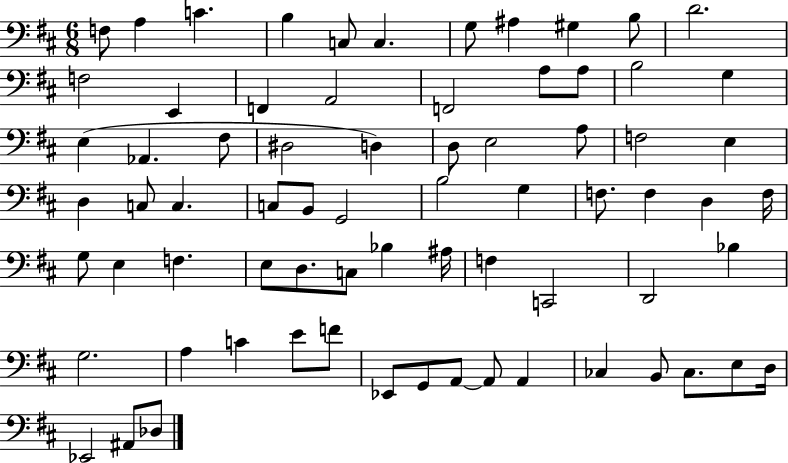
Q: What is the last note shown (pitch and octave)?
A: Db3